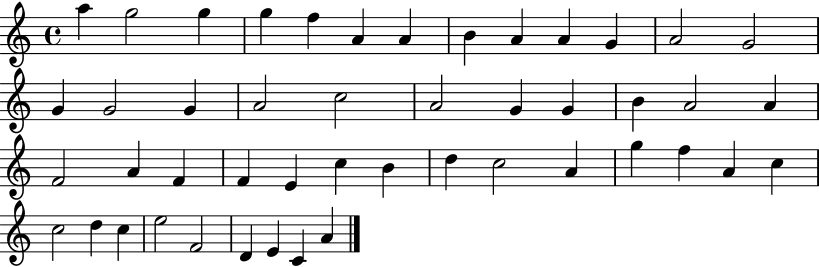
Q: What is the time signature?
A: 4/4